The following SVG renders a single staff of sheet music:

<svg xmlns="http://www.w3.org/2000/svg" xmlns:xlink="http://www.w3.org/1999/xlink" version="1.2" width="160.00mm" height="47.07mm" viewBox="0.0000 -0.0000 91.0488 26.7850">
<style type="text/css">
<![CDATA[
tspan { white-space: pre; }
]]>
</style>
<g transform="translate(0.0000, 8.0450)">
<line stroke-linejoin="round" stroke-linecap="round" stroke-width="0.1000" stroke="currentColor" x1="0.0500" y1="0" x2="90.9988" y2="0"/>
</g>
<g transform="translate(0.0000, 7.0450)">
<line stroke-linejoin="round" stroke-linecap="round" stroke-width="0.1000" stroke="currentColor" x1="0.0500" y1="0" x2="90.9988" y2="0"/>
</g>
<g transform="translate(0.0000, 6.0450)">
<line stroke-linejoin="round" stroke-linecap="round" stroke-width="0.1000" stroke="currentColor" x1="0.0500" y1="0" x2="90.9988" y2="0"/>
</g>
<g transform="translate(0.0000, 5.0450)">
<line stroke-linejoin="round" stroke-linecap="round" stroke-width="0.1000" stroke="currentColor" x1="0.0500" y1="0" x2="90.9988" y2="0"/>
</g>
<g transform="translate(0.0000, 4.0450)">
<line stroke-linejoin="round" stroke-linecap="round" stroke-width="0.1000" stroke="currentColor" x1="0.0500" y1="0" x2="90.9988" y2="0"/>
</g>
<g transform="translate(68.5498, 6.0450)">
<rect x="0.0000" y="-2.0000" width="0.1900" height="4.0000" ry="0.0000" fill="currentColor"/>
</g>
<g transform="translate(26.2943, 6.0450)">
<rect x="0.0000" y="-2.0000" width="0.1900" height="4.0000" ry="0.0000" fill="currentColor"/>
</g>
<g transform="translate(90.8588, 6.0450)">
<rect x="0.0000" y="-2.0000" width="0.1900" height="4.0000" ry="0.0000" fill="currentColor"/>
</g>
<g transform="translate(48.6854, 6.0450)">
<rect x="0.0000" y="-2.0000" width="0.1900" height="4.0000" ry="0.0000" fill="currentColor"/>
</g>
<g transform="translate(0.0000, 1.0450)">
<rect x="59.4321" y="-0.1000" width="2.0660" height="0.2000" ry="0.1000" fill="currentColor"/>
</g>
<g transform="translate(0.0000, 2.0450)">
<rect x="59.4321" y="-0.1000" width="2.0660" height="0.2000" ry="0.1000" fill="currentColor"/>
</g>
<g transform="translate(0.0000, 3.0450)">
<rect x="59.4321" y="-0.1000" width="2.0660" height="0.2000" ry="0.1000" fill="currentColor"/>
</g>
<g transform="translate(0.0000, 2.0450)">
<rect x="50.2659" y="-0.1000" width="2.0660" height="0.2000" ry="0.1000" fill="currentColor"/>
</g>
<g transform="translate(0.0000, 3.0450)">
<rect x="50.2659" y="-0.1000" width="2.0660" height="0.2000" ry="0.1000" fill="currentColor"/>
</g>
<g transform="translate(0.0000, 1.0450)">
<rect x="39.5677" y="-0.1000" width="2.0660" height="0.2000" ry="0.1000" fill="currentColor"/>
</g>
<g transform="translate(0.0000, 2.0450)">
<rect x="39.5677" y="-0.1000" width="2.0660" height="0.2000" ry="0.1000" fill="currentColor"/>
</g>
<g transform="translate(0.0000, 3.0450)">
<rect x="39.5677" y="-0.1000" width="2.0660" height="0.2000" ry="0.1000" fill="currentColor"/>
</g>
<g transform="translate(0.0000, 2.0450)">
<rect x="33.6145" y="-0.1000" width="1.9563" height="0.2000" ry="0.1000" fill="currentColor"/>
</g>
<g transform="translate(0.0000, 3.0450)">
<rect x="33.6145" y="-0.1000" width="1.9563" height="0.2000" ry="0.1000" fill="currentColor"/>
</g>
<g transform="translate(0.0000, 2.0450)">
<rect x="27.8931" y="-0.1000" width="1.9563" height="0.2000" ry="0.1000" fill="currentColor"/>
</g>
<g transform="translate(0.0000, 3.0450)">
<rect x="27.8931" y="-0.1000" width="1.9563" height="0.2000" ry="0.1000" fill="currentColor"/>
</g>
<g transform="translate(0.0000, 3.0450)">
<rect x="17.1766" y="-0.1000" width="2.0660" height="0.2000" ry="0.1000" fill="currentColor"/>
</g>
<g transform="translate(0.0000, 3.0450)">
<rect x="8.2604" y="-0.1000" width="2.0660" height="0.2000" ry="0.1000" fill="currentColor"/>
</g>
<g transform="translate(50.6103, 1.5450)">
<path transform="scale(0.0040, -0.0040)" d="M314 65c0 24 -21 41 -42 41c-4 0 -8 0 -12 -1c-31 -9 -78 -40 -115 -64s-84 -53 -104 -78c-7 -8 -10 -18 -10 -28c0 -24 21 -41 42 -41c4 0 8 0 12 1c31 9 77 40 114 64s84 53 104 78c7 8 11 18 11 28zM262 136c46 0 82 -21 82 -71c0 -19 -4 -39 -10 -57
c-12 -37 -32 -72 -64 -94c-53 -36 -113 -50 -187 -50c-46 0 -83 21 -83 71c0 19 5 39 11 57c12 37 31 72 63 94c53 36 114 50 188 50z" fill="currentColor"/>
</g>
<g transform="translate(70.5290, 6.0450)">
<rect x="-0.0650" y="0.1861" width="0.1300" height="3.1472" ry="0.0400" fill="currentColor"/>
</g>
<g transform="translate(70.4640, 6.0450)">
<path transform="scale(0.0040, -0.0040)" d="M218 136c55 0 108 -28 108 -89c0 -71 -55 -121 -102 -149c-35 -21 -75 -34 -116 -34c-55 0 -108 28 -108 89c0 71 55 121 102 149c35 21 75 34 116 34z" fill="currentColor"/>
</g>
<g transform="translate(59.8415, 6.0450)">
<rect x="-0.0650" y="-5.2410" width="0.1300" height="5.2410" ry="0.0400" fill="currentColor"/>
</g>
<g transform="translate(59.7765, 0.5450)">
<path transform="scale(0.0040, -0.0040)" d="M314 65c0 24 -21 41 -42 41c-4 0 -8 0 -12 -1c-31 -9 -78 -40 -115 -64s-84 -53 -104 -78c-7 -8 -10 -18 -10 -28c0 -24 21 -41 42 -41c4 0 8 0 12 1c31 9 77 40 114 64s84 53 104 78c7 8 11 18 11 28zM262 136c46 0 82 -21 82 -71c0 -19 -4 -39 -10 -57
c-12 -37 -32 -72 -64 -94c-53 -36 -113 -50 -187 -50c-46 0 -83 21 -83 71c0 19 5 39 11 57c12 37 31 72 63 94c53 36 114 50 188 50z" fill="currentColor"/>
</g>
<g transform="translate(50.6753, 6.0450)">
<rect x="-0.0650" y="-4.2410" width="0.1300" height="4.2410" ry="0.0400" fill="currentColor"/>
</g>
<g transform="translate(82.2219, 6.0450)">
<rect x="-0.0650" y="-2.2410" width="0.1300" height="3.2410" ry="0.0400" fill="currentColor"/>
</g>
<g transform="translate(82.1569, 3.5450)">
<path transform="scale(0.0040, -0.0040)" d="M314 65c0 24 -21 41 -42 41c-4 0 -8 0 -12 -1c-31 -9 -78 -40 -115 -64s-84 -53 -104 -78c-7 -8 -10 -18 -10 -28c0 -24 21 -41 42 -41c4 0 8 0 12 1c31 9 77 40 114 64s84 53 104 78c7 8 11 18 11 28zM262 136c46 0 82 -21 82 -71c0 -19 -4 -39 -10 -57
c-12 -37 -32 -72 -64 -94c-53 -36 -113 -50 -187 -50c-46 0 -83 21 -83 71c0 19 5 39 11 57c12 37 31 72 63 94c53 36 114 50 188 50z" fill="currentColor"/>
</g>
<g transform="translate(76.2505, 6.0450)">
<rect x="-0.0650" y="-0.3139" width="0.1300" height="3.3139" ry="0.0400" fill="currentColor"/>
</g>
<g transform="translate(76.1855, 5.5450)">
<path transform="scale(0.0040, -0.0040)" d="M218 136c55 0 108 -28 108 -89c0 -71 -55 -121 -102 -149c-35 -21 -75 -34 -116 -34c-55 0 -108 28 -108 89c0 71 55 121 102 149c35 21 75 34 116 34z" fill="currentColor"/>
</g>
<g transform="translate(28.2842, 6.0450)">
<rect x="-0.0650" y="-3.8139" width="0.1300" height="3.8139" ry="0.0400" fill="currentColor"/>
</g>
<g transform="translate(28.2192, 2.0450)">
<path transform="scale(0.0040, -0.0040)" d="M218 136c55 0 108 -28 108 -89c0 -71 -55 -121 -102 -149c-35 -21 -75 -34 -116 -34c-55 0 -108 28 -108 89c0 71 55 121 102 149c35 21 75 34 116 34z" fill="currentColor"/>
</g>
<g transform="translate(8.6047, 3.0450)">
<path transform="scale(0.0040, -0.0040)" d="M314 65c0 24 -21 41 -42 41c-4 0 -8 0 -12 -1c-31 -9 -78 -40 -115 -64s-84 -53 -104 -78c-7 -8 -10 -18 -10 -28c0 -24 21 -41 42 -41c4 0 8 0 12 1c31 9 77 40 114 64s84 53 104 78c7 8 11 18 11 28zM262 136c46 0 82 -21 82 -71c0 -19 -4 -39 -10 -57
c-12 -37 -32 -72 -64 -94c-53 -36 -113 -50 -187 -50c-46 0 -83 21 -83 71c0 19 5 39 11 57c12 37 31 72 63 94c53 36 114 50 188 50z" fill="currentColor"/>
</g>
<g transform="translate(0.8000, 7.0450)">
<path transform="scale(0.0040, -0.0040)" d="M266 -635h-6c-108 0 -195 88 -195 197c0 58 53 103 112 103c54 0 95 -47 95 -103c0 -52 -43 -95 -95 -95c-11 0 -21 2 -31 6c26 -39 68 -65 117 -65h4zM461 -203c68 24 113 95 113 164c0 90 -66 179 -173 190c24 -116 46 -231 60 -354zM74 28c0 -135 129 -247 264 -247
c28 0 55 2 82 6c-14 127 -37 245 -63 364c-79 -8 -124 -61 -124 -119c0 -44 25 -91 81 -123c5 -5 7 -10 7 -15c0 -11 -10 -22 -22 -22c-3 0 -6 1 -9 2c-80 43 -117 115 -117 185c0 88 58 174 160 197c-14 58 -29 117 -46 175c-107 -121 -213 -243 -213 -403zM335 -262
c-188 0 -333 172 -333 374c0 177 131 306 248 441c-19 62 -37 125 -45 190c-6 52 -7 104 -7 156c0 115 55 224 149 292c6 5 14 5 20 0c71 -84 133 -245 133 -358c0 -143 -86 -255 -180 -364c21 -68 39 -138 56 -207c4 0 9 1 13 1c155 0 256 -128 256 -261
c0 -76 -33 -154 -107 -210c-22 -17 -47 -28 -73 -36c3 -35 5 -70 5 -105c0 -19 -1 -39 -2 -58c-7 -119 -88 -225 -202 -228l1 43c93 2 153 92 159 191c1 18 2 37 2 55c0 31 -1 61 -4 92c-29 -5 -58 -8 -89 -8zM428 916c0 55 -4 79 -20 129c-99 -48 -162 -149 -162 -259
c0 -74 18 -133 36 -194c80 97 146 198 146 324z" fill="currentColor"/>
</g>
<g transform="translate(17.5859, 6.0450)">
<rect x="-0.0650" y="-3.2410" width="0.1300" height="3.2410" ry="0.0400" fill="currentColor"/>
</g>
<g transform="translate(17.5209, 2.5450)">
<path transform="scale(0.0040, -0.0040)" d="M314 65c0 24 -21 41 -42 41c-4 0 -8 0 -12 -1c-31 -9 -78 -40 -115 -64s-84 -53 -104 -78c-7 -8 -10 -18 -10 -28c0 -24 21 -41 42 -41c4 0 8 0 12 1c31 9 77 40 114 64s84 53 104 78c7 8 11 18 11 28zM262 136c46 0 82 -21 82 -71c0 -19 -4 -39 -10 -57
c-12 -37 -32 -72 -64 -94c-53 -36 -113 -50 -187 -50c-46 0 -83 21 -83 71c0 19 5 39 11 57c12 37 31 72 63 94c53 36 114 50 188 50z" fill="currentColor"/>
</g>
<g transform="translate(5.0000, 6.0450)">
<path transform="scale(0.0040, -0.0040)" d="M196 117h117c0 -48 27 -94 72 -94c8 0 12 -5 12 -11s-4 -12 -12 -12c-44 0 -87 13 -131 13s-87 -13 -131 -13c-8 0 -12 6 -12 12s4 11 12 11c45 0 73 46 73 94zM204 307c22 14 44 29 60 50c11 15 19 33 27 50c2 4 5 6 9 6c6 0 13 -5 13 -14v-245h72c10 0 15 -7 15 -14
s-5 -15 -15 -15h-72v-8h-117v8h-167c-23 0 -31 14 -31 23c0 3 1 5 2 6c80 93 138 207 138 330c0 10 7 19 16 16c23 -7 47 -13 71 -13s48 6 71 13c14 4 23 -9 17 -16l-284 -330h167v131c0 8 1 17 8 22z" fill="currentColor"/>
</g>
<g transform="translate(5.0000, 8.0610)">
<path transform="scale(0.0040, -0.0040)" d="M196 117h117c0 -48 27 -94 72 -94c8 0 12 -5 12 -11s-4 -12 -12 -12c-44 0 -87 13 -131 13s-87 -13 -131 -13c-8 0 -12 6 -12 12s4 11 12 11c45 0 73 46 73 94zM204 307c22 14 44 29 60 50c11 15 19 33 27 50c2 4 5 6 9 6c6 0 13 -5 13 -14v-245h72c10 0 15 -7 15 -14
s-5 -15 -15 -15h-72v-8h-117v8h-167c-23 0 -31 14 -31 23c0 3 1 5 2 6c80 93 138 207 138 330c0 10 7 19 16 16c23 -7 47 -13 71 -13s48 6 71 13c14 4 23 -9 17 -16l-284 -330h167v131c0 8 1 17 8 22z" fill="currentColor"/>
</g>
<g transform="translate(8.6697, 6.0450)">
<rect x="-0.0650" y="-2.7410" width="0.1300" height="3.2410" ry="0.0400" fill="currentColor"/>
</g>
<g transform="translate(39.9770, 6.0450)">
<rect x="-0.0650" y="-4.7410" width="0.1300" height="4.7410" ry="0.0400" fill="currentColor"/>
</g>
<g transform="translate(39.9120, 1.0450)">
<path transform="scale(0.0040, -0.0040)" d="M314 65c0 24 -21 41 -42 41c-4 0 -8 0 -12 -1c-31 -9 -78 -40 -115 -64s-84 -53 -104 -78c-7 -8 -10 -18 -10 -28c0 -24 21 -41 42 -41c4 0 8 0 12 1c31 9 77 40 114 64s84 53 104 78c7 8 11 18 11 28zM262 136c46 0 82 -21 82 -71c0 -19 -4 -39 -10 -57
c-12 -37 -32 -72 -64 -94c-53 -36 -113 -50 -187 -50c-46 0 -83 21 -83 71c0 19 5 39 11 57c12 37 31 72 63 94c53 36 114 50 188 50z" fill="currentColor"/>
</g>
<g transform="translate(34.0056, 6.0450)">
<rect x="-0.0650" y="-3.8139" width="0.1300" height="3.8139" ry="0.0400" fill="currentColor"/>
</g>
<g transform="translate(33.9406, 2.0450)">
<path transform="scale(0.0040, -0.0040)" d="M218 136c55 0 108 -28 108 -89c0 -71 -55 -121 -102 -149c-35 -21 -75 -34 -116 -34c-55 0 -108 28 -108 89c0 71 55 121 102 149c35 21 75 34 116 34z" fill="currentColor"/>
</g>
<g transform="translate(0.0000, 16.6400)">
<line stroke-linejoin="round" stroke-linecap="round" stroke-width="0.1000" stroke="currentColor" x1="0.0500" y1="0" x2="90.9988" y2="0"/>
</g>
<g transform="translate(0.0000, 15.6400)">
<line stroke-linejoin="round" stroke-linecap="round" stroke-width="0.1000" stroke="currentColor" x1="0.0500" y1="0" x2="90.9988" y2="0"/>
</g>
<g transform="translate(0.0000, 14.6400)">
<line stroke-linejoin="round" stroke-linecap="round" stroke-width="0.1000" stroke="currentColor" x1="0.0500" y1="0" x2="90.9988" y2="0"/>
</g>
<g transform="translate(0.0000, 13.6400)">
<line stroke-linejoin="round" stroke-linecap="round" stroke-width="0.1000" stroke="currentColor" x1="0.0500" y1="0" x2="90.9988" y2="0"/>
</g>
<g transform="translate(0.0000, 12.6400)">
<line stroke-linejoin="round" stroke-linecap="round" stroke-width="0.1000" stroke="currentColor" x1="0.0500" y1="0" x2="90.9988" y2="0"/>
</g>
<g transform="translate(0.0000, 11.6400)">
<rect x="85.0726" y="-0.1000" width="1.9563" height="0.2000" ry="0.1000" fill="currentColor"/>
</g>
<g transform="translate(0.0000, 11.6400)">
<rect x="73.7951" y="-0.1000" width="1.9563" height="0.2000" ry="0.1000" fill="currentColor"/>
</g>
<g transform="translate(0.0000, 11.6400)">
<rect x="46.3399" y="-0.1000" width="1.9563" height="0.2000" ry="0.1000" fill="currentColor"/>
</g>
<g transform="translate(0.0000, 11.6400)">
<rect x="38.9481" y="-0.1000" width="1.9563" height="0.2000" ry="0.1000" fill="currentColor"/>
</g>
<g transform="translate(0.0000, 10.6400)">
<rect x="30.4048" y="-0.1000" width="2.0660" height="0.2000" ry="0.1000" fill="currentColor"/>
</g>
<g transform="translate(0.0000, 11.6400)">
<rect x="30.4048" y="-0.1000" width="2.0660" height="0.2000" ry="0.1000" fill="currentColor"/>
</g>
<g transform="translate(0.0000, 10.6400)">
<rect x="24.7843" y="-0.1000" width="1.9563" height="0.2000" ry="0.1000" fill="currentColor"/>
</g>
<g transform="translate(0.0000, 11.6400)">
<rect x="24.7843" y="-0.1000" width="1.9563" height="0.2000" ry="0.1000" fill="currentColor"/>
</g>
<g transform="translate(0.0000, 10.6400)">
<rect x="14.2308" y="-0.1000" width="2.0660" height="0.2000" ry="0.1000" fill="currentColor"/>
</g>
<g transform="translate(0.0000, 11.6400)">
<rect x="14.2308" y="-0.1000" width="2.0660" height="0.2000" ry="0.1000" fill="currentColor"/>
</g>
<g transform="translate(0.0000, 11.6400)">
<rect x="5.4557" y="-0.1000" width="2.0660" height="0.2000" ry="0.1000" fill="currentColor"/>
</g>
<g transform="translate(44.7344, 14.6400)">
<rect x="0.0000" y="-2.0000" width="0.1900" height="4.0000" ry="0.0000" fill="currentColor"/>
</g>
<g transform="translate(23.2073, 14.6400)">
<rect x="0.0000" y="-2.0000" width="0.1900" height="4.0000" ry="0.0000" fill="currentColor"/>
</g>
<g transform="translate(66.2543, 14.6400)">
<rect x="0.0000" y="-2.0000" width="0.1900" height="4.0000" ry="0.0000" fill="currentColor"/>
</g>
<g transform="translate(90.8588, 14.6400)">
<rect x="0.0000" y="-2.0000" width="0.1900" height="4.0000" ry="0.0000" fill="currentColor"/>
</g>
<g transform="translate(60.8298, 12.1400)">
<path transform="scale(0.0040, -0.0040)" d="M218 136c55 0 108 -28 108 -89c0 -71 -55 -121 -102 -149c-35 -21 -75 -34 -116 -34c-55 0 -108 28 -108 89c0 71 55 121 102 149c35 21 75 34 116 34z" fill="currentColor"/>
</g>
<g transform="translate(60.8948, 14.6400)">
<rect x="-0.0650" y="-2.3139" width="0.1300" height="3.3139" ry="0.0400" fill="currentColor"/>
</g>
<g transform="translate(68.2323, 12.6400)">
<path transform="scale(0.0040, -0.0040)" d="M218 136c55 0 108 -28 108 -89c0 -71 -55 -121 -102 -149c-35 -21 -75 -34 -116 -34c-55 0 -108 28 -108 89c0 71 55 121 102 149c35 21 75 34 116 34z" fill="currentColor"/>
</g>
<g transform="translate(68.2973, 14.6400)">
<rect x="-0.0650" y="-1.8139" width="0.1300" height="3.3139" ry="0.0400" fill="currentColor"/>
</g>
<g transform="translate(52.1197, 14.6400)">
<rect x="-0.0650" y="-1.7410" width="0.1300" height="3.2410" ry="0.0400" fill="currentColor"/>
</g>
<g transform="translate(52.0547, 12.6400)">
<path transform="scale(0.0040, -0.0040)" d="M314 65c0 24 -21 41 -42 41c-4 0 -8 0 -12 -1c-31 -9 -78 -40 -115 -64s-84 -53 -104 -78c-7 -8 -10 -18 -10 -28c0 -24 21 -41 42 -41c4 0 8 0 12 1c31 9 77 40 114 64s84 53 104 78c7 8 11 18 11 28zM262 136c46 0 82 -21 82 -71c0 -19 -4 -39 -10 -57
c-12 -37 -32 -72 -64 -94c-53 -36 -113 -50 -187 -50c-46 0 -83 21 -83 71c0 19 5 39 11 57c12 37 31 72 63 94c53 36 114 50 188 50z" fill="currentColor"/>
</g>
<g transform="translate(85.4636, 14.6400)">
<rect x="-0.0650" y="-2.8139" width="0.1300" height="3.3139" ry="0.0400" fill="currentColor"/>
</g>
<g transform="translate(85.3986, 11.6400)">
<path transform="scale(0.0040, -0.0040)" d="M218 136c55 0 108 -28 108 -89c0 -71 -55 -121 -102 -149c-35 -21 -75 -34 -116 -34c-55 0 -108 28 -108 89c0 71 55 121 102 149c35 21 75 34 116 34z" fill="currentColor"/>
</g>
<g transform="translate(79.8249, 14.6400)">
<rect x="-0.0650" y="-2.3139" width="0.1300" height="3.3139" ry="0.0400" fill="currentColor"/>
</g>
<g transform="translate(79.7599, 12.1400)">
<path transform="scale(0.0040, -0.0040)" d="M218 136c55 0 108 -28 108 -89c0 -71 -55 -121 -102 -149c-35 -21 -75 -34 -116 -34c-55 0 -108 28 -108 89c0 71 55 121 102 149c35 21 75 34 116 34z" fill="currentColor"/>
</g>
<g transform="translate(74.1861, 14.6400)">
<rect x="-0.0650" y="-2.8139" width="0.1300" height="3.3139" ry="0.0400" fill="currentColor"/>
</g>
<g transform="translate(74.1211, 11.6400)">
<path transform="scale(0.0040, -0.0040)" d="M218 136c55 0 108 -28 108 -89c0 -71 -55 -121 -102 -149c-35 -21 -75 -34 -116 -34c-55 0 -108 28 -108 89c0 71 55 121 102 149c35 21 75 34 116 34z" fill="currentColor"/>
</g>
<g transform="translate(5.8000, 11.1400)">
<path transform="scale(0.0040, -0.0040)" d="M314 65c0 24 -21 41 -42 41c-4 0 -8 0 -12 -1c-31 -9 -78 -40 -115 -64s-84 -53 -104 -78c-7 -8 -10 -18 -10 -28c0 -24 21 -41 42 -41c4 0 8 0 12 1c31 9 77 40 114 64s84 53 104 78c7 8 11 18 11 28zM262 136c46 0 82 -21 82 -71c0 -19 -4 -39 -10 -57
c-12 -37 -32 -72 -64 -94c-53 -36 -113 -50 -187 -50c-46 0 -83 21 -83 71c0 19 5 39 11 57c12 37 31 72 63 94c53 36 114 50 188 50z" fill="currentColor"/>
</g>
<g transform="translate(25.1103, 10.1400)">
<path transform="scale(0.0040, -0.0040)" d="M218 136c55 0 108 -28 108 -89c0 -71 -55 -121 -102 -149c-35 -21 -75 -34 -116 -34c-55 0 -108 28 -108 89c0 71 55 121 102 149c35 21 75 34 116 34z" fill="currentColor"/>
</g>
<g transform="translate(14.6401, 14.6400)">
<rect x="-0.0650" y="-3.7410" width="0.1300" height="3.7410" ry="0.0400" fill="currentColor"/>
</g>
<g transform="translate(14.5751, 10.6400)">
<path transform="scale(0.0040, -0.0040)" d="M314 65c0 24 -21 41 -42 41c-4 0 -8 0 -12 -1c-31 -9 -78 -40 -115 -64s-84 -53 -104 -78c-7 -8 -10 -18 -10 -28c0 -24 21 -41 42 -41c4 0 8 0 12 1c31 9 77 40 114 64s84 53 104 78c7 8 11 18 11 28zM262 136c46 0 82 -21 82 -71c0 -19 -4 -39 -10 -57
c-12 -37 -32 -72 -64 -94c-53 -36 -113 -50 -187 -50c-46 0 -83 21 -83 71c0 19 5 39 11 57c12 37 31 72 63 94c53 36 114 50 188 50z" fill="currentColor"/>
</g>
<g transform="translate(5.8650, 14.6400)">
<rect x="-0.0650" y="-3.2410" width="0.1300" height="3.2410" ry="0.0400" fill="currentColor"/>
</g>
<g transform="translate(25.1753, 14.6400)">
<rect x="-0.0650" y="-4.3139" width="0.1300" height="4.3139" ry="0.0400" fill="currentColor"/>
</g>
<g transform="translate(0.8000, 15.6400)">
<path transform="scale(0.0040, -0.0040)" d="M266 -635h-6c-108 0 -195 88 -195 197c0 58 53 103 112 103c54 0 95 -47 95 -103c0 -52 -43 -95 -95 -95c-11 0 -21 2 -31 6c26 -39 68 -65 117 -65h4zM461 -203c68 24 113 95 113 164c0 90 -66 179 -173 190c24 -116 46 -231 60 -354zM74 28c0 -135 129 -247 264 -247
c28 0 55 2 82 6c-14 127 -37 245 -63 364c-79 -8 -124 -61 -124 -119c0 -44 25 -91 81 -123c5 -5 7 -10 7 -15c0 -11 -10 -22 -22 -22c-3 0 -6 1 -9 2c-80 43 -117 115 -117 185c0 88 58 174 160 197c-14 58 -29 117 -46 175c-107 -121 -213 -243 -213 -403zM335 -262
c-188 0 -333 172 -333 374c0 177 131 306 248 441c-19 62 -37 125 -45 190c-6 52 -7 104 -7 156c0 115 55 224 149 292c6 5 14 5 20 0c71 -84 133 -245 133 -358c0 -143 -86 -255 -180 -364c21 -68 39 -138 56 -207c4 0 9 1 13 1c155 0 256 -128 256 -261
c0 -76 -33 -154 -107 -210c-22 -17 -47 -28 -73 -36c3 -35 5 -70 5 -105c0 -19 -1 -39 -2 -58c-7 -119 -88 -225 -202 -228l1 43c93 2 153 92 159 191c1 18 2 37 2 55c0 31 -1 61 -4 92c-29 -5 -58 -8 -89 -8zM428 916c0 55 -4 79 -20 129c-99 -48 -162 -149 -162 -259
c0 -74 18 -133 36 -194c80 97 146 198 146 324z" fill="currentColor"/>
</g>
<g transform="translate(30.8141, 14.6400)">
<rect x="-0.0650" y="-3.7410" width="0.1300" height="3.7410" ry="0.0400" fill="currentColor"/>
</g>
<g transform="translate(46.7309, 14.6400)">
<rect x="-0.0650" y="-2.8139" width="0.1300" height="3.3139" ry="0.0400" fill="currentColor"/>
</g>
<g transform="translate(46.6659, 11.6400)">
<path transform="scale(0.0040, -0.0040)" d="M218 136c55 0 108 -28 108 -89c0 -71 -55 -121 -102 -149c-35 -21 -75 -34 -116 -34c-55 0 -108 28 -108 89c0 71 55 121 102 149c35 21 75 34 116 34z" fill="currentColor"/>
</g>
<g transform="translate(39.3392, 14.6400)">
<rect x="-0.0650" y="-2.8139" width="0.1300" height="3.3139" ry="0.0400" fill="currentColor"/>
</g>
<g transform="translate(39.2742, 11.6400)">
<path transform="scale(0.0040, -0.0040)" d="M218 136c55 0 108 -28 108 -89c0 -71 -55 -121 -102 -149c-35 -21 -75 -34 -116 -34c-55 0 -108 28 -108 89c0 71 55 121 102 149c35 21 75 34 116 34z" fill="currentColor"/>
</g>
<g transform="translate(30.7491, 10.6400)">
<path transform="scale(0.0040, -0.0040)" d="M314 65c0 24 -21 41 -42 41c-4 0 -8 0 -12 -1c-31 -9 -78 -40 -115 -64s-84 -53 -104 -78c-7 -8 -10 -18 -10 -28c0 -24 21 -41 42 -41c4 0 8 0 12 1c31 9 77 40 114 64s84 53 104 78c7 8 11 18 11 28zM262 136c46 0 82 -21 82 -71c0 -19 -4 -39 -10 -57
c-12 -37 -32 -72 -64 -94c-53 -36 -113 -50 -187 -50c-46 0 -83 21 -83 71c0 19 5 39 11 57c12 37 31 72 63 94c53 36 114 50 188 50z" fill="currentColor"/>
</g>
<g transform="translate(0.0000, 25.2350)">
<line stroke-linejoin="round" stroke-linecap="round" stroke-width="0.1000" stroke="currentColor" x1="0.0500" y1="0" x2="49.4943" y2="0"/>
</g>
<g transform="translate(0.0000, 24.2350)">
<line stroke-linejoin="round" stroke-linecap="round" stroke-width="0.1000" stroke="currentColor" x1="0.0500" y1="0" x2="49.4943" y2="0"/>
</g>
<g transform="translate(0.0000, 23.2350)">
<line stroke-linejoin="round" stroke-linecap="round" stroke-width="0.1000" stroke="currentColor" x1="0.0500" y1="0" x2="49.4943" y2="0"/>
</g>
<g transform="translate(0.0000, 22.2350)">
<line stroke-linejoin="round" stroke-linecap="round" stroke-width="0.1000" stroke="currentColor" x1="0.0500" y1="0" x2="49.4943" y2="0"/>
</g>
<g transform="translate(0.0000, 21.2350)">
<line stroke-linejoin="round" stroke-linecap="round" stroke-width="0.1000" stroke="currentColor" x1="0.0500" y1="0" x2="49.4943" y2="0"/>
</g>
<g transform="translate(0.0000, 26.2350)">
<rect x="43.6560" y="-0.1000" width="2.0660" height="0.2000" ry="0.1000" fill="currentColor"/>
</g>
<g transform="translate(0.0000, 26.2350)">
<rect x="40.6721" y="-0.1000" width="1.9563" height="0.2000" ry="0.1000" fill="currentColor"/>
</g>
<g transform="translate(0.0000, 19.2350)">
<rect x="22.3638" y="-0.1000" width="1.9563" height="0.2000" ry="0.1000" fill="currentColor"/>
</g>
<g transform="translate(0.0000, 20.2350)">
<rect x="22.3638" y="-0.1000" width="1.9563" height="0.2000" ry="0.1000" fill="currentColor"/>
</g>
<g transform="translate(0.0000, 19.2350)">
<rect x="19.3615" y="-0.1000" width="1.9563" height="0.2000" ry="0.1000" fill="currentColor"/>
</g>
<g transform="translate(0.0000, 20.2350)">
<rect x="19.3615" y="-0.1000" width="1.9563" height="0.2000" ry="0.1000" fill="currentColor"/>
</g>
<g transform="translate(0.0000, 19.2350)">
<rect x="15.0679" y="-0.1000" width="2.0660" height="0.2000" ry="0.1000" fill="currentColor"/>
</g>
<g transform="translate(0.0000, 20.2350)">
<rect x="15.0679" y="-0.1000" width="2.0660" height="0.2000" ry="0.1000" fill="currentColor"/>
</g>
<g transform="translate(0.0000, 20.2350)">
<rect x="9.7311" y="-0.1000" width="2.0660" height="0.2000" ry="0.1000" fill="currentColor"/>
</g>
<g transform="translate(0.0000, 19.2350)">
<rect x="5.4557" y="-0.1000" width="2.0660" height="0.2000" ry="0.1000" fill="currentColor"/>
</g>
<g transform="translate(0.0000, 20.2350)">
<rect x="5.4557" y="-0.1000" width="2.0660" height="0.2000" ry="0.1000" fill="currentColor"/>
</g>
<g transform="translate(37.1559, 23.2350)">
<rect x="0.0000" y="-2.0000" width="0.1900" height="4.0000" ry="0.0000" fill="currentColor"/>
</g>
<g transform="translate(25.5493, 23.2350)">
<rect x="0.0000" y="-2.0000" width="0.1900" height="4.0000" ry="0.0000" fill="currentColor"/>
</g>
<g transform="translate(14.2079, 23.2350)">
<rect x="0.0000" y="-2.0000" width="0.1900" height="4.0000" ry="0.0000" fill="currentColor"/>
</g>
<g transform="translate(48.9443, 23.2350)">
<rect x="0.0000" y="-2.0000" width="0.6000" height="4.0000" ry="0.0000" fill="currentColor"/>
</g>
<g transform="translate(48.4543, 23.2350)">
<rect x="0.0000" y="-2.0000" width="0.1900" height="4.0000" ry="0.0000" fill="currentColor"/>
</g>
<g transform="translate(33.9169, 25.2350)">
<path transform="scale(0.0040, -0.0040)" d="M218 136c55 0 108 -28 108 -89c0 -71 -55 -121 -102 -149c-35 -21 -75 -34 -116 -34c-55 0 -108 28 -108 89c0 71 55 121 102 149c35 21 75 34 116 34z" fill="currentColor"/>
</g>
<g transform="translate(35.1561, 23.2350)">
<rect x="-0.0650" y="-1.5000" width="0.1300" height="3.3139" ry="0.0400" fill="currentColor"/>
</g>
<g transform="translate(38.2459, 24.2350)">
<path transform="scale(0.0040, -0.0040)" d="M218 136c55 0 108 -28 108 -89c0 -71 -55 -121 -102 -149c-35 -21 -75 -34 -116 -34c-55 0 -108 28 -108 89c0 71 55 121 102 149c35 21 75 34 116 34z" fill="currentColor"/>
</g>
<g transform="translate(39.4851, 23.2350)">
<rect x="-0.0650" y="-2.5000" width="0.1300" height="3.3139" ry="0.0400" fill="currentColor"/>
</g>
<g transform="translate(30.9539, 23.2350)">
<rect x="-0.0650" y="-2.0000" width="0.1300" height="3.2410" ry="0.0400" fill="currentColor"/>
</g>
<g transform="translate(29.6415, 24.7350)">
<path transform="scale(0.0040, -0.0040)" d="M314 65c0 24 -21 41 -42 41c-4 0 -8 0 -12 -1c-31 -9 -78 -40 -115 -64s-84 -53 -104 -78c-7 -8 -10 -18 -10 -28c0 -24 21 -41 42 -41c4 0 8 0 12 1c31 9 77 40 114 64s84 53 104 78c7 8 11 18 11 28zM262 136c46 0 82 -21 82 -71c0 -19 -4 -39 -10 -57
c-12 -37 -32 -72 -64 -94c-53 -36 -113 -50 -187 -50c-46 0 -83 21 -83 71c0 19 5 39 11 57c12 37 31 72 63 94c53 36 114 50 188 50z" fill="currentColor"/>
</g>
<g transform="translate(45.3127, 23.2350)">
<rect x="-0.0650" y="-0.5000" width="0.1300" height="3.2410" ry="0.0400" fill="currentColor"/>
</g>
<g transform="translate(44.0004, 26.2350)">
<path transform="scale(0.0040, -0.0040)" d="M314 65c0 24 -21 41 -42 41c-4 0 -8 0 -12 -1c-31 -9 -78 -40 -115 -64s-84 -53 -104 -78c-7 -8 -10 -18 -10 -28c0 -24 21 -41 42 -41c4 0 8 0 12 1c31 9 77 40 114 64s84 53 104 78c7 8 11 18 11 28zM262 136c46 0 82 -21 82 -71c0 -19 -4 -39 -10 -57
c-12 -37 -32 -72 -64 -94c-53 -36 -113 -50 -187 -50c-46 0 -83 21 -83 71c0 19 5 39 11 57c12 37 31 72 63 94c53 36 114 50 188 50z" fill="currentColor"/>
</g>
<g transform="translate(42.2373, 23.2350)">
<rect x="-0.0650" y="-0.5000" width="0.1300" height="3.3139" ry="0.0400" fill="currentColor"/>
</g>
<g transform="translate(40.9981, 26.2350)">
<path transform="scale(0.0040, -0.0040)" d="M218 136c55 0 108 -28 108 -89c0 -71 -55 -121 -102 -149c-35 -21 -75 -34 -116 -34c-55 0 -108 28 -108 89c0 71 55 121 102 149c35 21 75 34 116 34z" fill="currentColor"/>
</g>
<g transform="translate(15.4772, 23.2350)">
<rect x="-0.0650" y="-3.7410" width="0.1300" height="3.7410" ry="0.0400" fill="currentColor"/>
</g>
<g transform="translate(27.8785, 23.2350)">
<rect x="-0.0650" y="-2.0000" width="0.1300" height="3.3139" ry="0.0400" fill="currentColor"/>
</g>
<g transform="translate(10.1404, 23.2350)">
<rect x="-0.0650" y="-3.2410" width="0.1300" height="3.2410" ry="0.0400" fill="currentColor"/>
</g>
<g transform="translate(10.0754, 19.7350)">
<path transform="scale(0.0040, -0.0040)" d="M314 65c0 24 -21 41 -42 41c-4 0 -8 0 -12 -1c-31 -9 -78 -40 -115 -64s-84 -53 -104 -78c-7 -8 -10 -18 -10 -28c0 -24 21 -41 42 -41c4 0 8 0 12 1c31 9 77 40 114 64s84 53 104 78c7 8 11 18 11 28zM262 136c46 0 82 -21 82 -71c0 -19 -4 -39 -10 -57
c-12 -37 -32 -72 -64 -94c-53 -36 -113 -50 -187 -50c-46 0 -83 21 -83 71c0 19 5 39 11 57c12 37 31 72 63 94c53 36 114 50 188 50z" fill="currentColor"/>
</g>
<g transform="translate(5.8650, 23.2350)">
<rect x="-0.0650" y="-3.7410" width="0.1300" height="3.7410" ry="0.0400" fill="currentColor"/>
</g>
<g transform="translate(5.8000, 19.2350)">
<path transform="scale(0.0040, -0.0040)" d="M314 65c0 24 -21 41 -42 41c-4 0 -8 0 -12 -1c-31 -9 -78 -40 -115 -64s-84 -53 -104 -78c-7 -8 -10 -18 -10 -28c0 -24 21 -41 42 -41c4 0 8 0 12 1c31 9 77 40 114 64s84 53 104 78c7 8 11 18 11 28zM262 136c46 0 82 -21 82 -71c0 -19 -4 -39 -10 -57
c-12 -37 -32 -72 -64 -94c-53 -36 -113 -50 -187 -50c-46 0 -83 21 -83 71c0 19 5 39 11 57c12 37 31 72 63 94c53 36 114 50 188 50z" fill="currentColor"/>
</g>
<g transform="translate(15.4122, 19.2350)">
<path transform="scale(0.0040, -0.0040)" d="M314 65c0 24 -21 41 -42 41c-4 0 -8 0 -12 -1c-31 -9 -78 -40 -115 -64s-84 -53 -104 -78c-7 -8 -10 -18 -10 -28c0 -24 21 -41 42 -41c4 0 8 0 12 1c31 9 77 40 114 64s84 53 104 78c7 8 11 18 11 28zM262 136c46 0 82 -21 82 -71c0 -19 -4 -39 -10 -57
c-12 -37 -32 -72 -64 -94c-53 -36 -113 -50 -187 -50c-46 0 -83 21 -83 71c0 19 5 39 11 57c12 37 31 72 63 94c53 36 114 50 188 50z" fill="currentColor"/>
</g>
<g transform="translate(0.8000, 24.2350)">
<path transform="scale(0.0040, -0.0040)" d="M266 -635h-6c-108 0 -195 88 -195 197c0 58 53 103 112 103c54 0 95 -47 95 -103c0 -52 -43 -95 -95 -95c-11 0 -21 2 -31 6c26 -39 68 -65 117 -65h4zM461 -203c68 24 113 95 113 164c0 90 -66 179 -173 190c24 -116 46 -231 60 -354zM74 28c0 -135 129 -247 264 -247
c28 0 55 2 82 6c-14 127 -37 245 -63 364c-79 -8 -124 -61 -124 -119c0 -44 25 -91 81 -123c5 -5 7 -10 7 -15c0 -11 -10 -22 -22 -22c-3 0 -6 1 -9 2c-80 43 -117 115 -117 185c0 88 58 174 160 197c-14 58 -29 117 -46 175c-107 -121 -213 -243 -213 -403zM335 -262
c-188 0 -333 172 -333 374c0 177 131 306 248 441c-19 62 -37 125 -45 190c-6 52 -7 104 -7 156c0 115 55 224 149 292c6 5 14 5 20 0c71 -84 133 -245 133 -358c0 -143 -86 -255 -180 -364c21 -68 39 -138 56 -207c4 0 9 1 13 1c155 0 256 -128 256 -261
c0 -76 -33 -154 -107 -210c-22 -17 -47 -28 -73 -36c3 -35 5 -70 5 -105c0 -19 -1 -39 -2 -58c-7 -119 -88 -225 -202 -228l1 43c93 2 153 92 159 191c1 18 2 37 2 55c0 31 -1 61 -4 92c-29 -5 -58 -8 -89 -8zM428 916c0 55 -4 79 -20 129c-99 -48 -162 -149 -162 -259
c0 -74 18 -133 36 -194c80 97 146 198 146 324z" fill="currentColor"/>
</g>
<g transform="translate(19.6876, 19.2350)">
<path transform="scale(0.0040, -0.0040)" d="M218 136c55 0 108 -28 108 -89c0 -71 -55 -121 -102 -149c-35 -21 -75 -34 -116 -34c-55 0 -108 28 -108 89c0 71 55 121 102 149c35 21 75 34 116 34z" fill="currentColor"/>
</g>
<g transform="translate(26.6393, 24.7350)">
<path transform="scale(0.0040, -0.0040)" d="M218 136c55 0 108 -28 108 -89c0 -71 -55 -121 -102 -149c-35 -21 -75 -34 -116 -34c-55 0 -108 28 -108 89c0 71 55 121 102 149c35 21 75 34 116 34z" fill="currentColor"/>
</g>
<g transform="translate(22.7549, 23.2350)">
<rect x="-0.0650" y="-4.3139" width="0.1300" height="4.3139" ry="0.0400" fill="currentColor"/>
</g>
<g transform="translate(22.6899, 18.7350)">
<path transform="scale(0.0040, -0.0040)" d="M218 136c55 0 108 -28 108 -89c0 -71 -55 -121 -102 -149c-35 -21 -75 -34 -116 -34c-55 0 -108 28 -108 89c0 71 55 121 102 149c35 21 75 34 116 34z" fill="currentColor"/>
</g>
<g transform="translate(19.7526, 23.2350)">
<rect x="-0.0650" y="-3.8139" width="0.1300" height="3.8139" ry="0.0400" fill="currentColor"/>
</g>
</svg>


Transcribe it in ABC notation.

X:1
T:
M:4/4
L:1/8
K:C
a4 b4 | c'2 c'2 e'4 | d'4 f'4 | B2 c2 g4 |
b4 c'4 | d'2 c'4 a2 | a2 f4 g2 | f2 a2 g2 a2 |
c'4 b4 | c'4 c'2 d'2 | F2 F4 E2 | G2 C2 C4 |]